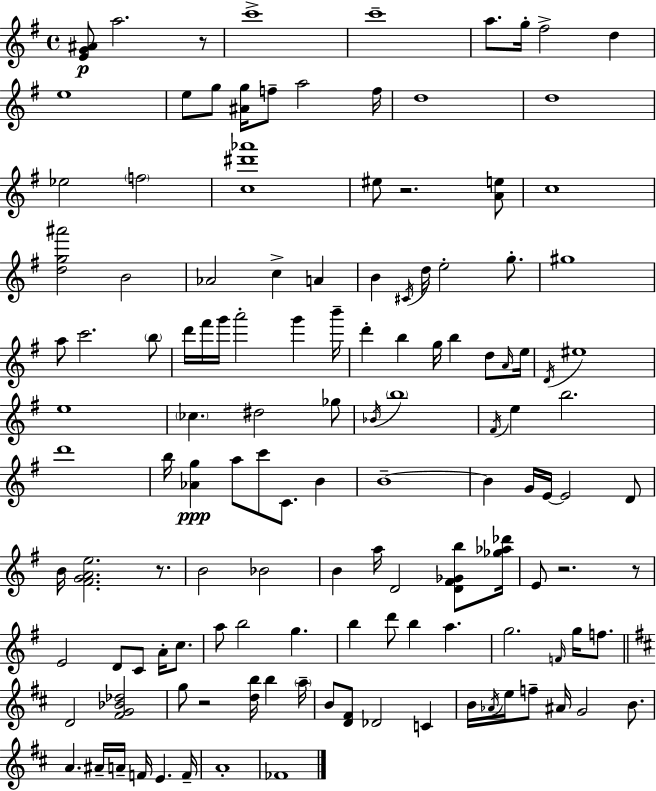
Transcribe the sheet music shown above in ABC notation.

X:1
T:
M:C
L:1/8
K:Em
!p![EG^A] =a6 z | !accent!c'8 | !tenuto!c'8 | a3/2 .g/2 !accent!f4 d2 |
e8 | e g [^Ag]/2 !tenuto!=f =a4 =f/2 | d8 | d8 |
_e4 =f4 | [c^d'_a']8 | ^e z6 [A=e] | c8 |
[dg^a']4 B4 | _A4 !accent!c2 =A2 | B2 {/^C/2} d/2 .e4 .g3/2 | ^g8 |
a c'6 b | d'/2 f'/2 g'/2 .a'4 g'2 !tenuto!b'/2 | .d'2 b2 g/2 b2 d {A/2} e/2 | {/D/2} ^e8 |
e8 | _c3 ^d4 _g | {/_B/2} =b8 | {/F/2} e2 b6 |
d'8 | b/2 !ppp![_Ag]2 =a c' C3/2 B2 | !tenuto!B8- | B2 G/2 E/2- E4 D |
B/2 [FGAe]6 z3/2 | B4 _B4 | B2 a/2 D4 [DF_Gb] [_g_a_d']/2 | E z6 z |
E4 D C .A/2 c3/2 | a b4 g3 | b2 d' b2 a3 | g6 {=F/2} g/2 =f3/2 ||
K:D
D4 [FG_B_d]4 | g z4 [db]/2 b2 !tenuto!a/2 | B [DF] _D4 =C2 | B/2 {/_A/2} e/2 !tenuto!=f ^A/2 G4 B3/2 |
A3 !tenuto!^A/2 !tenuto!=A/2 =F/2 E3 !tenuto!=F/2 | .A8 | _F8 |]